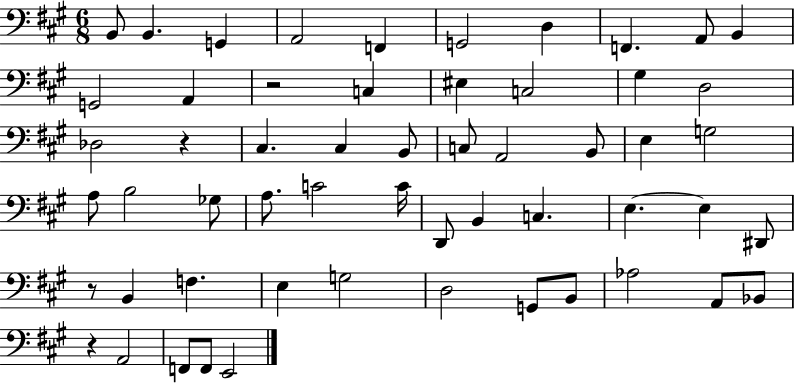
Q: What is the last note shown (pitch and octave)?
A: E2